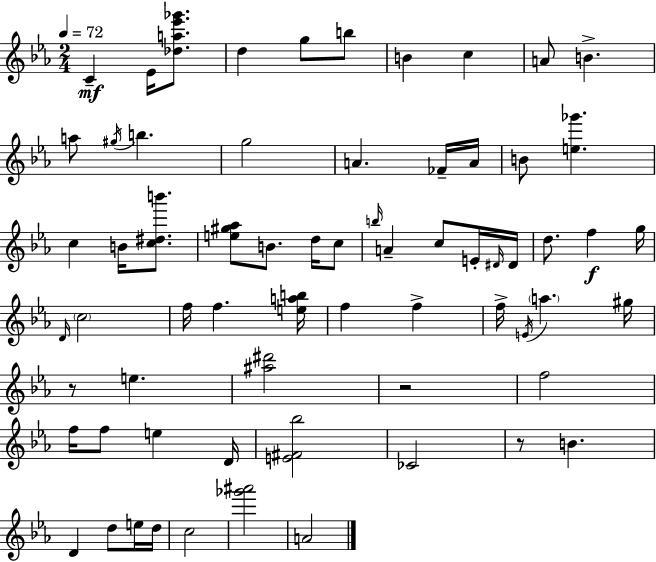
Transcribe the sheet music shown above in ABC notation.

X:1
T:
M:2/4
L:1/8
Q:1/4=72
K:Cm
!mf!!tenuto!C2 E/2 [_d=ae'_g']3/2 | d2 g =b | =B2 c2 | =A !accent!=B3 |
=a {/^g/2} =b3 | g4 | =A3 !tenuto!_F/2 =A/2 | =B [=e_g']3 |
c2 =B/2 [c^d=b']3/2 | [=e^ga] =B3/2 d/2 c | {=b/2} !tenuto!=A2 c .=E/2 {^D/2} ^D/2 | d3/2 !f!f2 g/2 |
{D/2} c4 | f/2 f3 [=e=a=b]/2 | f2 !accent!f2 | !accent!f/2 {/=E/2} =a3 ^g/2 |
z =e3 | [^a^d']4 | z4 | f4 |
f/2 f =e2 D/2 | [=E^Fb]4 | _C4 | z =B3 |
D2 d =e/2 d/2 | c4 | [_g'^a']4 | =A4 |]